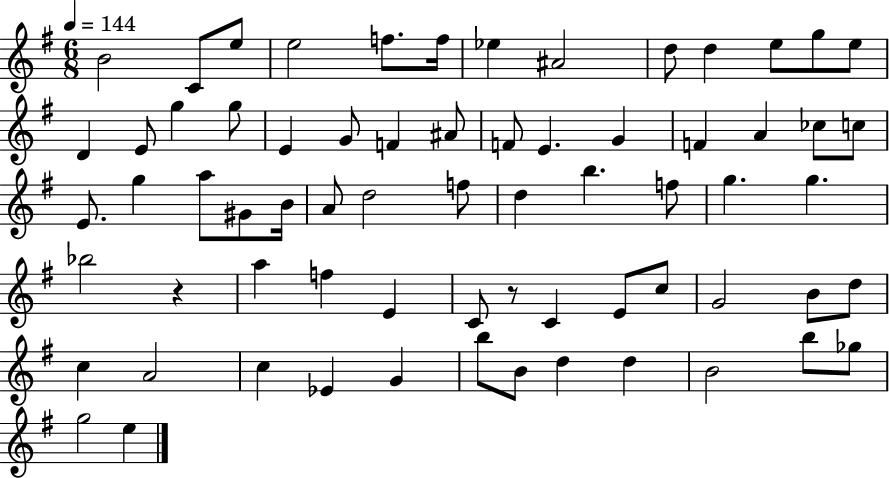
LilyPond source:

{
  \clef treble
  \numericTimeSignature
  \time 6/8
  \key g \major
  \tempo 4 = 144
  b'2 c'8 e''8 | e''2 f''8. f''16 | ees''4 ais'2 | d''8 d''4 e''8 g''8 e''8 | \break d'4 e'8 g''4 g''8 | e'4 g'8 f'4 ais'8 | f'8 e'4. g'4 | f'4 a'4 ces''8 c''8 | \break e'8. g''4 a''8 gis'8 b'16 | a'8 d''2 f''8 | d''4 b''4. f''8 | g''4. g''4. | \break bes''2 r4 | a''4 f''4 e'4 | c'8 r8 c'4 e'8 c''8 | g'2 b'8 d''8 | \break c''4 a'2 | c''4 ees'4 g'4 | b''8 b'8 d''4 d''4 | b'2 b''8 ges''8 | \break g''2 e''4 | \bar "|."
}